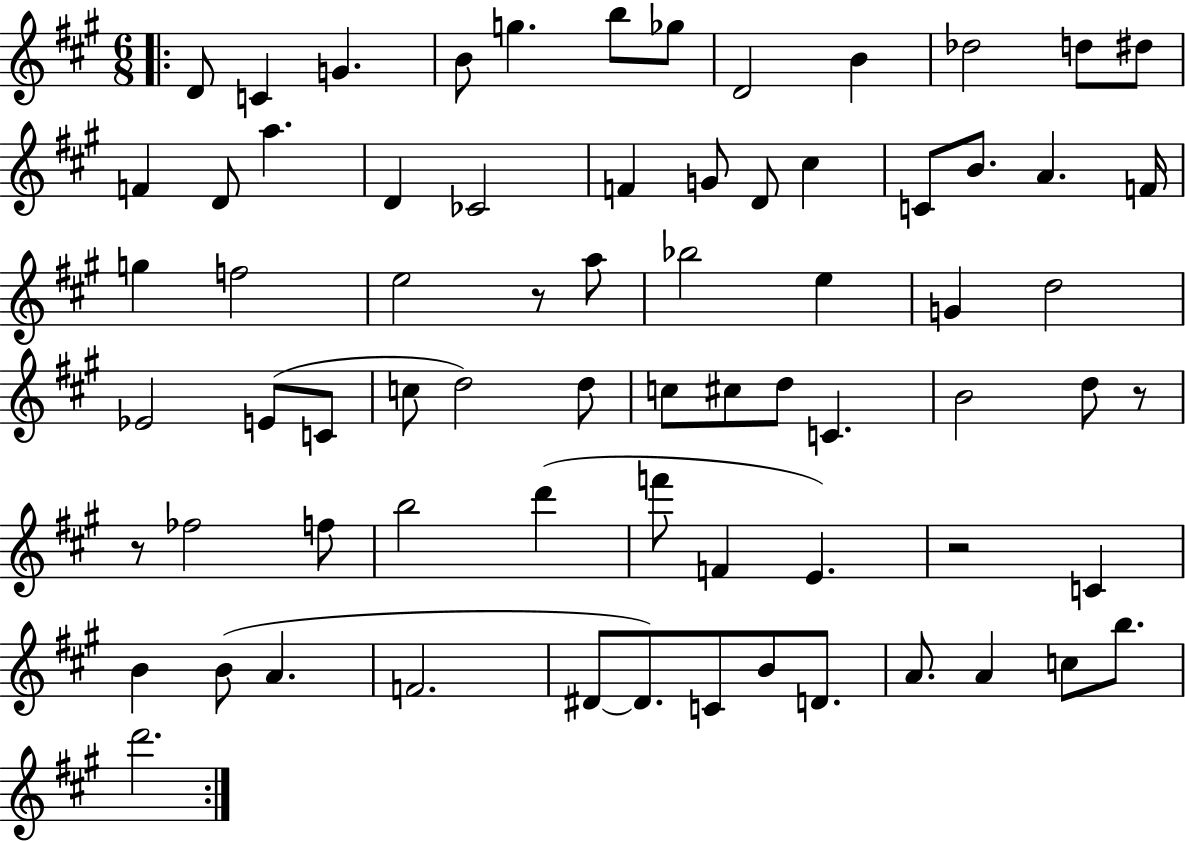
{
  \clef treble
  \numericTimeSignature
  \time 6/8
  \key a \major
  \repeat volta 2 { \bar ".|:" d'8 c'4 g'4. | b'8 g''4. b''8 ges''8 | d'2 b'4 | des''2 d''8 dis''8 | \break f'4 d'8 a''4. | d'4 ces'2 | f'4 g'8 d'8 cis''4 | c'8 b'8. a'4. f'16 | \break g''4 f''2 | e''2 r8 a''8 | bes''2 e''4 | g'4 d''2 | \break ees'2 e'8( c'8 | c''8 d''2) d''8 | c''8 cis''8 d''8 c'4. | b'2 d''8 r8 | \break r8 fes''2 f''8 | b''2 d'''4( | f'''8 f'4 e'4.) | r2 c'4 | \break b'4 b'8( a'4. | f'2. | dis'8~ dis'8.) c'8 b'8 d'8. | a'8. a'4 c''8 b''8. | \break d'''2. | }
}